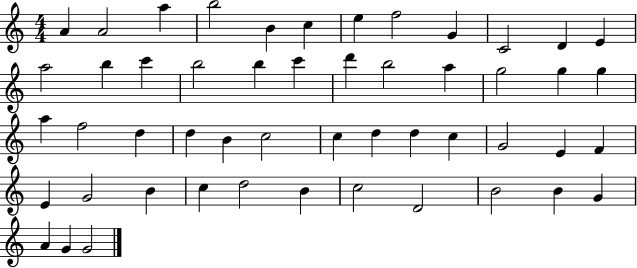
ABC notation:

X:1
T:
M:4/4
L:1/8
K:C
A2 A4 a2 | b4 B2 c2 | e2 f4 G2 | C4 D2 E2 |
a4 b2 c'2 | b4 b2 c'2 | d'2 b4 a2 | g4 g2 g2 |
a2 f4 d2 | d2 B2 c4 | c2 d2 d2 c2 | G4 E2 F2 |
E2 G4 B2 | c2 d4 B2 | c4 D4 | B4 B2 G2 |
A2 G2 G4 |]